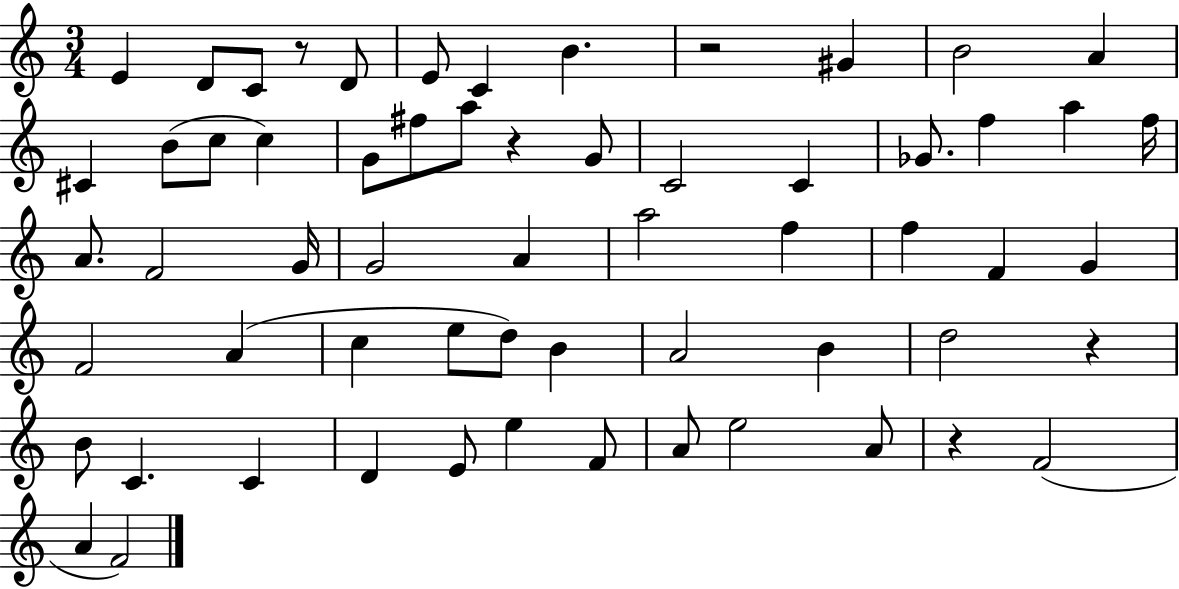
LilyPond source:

{
  \clef treble
  \numericTimeSignature
  \time 3/4
  \key c \major
  e'4 d'8 c'8 r8 d'8 | e'8 c'4 b'4. | r2 gis'4 | b'2 a'4 | \break cis'4 b'8( c''8 c''4) | g'8 fis''8 a''8 r4 g'8 | c'2 c'4 | ges'8. f''4 a''4 f''16 | \break a'8. f'2 g'16 | g'2 a'4 | a''2 f''4 | f''4 f'4 g'4 | \break f'2 a'4( | c''4 e''8 d''8) b'4 | a'2 b'4 | d''2 r4 | \break b'8 c'4. c'4 | d'4 e'8 e''4 f'8 | a'8 e''2 a'8 | r4 f'2( | \break a'4 f'2) | \bar "|."
}